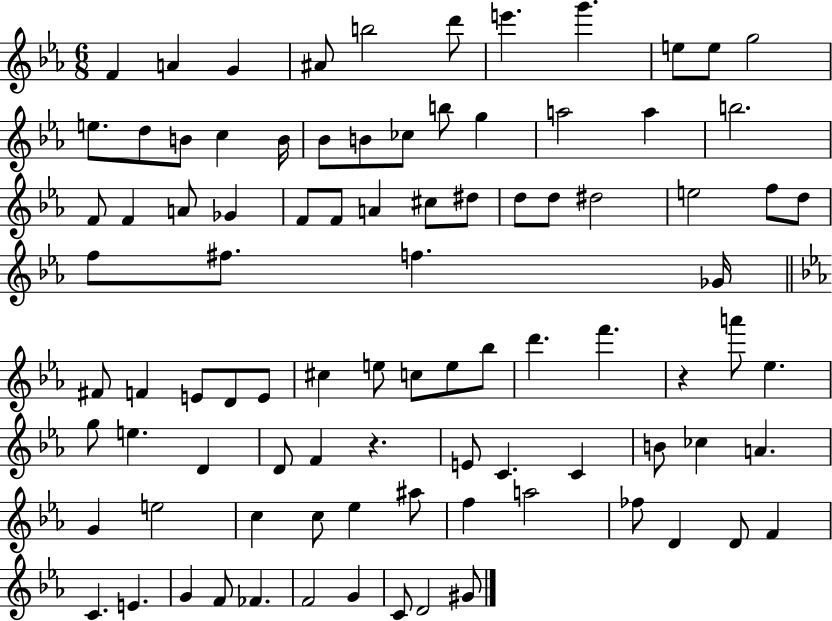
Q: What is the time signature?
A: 6/8